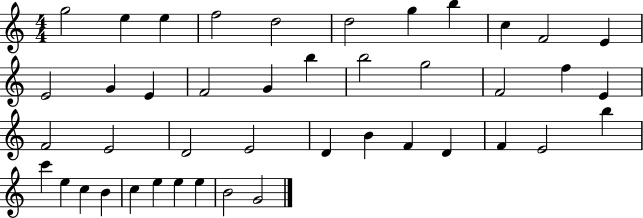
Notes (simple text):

G5/h E5/q E5/q F5/h D5/h D5/h G5/q B5/q C5/q F4/h E4/q E4/h G4/q E4/q F4/h G4/q B5/q B5/h G5/h F4/h F5/q E4/q F4/h E4/h D4/h E4/h D4/q B4/q F4/q D4/q F4/q E4/h B5/q C6/q E5/q C5/q B4/q C5/q E5/q E5/q E5/q B4/h G4/h